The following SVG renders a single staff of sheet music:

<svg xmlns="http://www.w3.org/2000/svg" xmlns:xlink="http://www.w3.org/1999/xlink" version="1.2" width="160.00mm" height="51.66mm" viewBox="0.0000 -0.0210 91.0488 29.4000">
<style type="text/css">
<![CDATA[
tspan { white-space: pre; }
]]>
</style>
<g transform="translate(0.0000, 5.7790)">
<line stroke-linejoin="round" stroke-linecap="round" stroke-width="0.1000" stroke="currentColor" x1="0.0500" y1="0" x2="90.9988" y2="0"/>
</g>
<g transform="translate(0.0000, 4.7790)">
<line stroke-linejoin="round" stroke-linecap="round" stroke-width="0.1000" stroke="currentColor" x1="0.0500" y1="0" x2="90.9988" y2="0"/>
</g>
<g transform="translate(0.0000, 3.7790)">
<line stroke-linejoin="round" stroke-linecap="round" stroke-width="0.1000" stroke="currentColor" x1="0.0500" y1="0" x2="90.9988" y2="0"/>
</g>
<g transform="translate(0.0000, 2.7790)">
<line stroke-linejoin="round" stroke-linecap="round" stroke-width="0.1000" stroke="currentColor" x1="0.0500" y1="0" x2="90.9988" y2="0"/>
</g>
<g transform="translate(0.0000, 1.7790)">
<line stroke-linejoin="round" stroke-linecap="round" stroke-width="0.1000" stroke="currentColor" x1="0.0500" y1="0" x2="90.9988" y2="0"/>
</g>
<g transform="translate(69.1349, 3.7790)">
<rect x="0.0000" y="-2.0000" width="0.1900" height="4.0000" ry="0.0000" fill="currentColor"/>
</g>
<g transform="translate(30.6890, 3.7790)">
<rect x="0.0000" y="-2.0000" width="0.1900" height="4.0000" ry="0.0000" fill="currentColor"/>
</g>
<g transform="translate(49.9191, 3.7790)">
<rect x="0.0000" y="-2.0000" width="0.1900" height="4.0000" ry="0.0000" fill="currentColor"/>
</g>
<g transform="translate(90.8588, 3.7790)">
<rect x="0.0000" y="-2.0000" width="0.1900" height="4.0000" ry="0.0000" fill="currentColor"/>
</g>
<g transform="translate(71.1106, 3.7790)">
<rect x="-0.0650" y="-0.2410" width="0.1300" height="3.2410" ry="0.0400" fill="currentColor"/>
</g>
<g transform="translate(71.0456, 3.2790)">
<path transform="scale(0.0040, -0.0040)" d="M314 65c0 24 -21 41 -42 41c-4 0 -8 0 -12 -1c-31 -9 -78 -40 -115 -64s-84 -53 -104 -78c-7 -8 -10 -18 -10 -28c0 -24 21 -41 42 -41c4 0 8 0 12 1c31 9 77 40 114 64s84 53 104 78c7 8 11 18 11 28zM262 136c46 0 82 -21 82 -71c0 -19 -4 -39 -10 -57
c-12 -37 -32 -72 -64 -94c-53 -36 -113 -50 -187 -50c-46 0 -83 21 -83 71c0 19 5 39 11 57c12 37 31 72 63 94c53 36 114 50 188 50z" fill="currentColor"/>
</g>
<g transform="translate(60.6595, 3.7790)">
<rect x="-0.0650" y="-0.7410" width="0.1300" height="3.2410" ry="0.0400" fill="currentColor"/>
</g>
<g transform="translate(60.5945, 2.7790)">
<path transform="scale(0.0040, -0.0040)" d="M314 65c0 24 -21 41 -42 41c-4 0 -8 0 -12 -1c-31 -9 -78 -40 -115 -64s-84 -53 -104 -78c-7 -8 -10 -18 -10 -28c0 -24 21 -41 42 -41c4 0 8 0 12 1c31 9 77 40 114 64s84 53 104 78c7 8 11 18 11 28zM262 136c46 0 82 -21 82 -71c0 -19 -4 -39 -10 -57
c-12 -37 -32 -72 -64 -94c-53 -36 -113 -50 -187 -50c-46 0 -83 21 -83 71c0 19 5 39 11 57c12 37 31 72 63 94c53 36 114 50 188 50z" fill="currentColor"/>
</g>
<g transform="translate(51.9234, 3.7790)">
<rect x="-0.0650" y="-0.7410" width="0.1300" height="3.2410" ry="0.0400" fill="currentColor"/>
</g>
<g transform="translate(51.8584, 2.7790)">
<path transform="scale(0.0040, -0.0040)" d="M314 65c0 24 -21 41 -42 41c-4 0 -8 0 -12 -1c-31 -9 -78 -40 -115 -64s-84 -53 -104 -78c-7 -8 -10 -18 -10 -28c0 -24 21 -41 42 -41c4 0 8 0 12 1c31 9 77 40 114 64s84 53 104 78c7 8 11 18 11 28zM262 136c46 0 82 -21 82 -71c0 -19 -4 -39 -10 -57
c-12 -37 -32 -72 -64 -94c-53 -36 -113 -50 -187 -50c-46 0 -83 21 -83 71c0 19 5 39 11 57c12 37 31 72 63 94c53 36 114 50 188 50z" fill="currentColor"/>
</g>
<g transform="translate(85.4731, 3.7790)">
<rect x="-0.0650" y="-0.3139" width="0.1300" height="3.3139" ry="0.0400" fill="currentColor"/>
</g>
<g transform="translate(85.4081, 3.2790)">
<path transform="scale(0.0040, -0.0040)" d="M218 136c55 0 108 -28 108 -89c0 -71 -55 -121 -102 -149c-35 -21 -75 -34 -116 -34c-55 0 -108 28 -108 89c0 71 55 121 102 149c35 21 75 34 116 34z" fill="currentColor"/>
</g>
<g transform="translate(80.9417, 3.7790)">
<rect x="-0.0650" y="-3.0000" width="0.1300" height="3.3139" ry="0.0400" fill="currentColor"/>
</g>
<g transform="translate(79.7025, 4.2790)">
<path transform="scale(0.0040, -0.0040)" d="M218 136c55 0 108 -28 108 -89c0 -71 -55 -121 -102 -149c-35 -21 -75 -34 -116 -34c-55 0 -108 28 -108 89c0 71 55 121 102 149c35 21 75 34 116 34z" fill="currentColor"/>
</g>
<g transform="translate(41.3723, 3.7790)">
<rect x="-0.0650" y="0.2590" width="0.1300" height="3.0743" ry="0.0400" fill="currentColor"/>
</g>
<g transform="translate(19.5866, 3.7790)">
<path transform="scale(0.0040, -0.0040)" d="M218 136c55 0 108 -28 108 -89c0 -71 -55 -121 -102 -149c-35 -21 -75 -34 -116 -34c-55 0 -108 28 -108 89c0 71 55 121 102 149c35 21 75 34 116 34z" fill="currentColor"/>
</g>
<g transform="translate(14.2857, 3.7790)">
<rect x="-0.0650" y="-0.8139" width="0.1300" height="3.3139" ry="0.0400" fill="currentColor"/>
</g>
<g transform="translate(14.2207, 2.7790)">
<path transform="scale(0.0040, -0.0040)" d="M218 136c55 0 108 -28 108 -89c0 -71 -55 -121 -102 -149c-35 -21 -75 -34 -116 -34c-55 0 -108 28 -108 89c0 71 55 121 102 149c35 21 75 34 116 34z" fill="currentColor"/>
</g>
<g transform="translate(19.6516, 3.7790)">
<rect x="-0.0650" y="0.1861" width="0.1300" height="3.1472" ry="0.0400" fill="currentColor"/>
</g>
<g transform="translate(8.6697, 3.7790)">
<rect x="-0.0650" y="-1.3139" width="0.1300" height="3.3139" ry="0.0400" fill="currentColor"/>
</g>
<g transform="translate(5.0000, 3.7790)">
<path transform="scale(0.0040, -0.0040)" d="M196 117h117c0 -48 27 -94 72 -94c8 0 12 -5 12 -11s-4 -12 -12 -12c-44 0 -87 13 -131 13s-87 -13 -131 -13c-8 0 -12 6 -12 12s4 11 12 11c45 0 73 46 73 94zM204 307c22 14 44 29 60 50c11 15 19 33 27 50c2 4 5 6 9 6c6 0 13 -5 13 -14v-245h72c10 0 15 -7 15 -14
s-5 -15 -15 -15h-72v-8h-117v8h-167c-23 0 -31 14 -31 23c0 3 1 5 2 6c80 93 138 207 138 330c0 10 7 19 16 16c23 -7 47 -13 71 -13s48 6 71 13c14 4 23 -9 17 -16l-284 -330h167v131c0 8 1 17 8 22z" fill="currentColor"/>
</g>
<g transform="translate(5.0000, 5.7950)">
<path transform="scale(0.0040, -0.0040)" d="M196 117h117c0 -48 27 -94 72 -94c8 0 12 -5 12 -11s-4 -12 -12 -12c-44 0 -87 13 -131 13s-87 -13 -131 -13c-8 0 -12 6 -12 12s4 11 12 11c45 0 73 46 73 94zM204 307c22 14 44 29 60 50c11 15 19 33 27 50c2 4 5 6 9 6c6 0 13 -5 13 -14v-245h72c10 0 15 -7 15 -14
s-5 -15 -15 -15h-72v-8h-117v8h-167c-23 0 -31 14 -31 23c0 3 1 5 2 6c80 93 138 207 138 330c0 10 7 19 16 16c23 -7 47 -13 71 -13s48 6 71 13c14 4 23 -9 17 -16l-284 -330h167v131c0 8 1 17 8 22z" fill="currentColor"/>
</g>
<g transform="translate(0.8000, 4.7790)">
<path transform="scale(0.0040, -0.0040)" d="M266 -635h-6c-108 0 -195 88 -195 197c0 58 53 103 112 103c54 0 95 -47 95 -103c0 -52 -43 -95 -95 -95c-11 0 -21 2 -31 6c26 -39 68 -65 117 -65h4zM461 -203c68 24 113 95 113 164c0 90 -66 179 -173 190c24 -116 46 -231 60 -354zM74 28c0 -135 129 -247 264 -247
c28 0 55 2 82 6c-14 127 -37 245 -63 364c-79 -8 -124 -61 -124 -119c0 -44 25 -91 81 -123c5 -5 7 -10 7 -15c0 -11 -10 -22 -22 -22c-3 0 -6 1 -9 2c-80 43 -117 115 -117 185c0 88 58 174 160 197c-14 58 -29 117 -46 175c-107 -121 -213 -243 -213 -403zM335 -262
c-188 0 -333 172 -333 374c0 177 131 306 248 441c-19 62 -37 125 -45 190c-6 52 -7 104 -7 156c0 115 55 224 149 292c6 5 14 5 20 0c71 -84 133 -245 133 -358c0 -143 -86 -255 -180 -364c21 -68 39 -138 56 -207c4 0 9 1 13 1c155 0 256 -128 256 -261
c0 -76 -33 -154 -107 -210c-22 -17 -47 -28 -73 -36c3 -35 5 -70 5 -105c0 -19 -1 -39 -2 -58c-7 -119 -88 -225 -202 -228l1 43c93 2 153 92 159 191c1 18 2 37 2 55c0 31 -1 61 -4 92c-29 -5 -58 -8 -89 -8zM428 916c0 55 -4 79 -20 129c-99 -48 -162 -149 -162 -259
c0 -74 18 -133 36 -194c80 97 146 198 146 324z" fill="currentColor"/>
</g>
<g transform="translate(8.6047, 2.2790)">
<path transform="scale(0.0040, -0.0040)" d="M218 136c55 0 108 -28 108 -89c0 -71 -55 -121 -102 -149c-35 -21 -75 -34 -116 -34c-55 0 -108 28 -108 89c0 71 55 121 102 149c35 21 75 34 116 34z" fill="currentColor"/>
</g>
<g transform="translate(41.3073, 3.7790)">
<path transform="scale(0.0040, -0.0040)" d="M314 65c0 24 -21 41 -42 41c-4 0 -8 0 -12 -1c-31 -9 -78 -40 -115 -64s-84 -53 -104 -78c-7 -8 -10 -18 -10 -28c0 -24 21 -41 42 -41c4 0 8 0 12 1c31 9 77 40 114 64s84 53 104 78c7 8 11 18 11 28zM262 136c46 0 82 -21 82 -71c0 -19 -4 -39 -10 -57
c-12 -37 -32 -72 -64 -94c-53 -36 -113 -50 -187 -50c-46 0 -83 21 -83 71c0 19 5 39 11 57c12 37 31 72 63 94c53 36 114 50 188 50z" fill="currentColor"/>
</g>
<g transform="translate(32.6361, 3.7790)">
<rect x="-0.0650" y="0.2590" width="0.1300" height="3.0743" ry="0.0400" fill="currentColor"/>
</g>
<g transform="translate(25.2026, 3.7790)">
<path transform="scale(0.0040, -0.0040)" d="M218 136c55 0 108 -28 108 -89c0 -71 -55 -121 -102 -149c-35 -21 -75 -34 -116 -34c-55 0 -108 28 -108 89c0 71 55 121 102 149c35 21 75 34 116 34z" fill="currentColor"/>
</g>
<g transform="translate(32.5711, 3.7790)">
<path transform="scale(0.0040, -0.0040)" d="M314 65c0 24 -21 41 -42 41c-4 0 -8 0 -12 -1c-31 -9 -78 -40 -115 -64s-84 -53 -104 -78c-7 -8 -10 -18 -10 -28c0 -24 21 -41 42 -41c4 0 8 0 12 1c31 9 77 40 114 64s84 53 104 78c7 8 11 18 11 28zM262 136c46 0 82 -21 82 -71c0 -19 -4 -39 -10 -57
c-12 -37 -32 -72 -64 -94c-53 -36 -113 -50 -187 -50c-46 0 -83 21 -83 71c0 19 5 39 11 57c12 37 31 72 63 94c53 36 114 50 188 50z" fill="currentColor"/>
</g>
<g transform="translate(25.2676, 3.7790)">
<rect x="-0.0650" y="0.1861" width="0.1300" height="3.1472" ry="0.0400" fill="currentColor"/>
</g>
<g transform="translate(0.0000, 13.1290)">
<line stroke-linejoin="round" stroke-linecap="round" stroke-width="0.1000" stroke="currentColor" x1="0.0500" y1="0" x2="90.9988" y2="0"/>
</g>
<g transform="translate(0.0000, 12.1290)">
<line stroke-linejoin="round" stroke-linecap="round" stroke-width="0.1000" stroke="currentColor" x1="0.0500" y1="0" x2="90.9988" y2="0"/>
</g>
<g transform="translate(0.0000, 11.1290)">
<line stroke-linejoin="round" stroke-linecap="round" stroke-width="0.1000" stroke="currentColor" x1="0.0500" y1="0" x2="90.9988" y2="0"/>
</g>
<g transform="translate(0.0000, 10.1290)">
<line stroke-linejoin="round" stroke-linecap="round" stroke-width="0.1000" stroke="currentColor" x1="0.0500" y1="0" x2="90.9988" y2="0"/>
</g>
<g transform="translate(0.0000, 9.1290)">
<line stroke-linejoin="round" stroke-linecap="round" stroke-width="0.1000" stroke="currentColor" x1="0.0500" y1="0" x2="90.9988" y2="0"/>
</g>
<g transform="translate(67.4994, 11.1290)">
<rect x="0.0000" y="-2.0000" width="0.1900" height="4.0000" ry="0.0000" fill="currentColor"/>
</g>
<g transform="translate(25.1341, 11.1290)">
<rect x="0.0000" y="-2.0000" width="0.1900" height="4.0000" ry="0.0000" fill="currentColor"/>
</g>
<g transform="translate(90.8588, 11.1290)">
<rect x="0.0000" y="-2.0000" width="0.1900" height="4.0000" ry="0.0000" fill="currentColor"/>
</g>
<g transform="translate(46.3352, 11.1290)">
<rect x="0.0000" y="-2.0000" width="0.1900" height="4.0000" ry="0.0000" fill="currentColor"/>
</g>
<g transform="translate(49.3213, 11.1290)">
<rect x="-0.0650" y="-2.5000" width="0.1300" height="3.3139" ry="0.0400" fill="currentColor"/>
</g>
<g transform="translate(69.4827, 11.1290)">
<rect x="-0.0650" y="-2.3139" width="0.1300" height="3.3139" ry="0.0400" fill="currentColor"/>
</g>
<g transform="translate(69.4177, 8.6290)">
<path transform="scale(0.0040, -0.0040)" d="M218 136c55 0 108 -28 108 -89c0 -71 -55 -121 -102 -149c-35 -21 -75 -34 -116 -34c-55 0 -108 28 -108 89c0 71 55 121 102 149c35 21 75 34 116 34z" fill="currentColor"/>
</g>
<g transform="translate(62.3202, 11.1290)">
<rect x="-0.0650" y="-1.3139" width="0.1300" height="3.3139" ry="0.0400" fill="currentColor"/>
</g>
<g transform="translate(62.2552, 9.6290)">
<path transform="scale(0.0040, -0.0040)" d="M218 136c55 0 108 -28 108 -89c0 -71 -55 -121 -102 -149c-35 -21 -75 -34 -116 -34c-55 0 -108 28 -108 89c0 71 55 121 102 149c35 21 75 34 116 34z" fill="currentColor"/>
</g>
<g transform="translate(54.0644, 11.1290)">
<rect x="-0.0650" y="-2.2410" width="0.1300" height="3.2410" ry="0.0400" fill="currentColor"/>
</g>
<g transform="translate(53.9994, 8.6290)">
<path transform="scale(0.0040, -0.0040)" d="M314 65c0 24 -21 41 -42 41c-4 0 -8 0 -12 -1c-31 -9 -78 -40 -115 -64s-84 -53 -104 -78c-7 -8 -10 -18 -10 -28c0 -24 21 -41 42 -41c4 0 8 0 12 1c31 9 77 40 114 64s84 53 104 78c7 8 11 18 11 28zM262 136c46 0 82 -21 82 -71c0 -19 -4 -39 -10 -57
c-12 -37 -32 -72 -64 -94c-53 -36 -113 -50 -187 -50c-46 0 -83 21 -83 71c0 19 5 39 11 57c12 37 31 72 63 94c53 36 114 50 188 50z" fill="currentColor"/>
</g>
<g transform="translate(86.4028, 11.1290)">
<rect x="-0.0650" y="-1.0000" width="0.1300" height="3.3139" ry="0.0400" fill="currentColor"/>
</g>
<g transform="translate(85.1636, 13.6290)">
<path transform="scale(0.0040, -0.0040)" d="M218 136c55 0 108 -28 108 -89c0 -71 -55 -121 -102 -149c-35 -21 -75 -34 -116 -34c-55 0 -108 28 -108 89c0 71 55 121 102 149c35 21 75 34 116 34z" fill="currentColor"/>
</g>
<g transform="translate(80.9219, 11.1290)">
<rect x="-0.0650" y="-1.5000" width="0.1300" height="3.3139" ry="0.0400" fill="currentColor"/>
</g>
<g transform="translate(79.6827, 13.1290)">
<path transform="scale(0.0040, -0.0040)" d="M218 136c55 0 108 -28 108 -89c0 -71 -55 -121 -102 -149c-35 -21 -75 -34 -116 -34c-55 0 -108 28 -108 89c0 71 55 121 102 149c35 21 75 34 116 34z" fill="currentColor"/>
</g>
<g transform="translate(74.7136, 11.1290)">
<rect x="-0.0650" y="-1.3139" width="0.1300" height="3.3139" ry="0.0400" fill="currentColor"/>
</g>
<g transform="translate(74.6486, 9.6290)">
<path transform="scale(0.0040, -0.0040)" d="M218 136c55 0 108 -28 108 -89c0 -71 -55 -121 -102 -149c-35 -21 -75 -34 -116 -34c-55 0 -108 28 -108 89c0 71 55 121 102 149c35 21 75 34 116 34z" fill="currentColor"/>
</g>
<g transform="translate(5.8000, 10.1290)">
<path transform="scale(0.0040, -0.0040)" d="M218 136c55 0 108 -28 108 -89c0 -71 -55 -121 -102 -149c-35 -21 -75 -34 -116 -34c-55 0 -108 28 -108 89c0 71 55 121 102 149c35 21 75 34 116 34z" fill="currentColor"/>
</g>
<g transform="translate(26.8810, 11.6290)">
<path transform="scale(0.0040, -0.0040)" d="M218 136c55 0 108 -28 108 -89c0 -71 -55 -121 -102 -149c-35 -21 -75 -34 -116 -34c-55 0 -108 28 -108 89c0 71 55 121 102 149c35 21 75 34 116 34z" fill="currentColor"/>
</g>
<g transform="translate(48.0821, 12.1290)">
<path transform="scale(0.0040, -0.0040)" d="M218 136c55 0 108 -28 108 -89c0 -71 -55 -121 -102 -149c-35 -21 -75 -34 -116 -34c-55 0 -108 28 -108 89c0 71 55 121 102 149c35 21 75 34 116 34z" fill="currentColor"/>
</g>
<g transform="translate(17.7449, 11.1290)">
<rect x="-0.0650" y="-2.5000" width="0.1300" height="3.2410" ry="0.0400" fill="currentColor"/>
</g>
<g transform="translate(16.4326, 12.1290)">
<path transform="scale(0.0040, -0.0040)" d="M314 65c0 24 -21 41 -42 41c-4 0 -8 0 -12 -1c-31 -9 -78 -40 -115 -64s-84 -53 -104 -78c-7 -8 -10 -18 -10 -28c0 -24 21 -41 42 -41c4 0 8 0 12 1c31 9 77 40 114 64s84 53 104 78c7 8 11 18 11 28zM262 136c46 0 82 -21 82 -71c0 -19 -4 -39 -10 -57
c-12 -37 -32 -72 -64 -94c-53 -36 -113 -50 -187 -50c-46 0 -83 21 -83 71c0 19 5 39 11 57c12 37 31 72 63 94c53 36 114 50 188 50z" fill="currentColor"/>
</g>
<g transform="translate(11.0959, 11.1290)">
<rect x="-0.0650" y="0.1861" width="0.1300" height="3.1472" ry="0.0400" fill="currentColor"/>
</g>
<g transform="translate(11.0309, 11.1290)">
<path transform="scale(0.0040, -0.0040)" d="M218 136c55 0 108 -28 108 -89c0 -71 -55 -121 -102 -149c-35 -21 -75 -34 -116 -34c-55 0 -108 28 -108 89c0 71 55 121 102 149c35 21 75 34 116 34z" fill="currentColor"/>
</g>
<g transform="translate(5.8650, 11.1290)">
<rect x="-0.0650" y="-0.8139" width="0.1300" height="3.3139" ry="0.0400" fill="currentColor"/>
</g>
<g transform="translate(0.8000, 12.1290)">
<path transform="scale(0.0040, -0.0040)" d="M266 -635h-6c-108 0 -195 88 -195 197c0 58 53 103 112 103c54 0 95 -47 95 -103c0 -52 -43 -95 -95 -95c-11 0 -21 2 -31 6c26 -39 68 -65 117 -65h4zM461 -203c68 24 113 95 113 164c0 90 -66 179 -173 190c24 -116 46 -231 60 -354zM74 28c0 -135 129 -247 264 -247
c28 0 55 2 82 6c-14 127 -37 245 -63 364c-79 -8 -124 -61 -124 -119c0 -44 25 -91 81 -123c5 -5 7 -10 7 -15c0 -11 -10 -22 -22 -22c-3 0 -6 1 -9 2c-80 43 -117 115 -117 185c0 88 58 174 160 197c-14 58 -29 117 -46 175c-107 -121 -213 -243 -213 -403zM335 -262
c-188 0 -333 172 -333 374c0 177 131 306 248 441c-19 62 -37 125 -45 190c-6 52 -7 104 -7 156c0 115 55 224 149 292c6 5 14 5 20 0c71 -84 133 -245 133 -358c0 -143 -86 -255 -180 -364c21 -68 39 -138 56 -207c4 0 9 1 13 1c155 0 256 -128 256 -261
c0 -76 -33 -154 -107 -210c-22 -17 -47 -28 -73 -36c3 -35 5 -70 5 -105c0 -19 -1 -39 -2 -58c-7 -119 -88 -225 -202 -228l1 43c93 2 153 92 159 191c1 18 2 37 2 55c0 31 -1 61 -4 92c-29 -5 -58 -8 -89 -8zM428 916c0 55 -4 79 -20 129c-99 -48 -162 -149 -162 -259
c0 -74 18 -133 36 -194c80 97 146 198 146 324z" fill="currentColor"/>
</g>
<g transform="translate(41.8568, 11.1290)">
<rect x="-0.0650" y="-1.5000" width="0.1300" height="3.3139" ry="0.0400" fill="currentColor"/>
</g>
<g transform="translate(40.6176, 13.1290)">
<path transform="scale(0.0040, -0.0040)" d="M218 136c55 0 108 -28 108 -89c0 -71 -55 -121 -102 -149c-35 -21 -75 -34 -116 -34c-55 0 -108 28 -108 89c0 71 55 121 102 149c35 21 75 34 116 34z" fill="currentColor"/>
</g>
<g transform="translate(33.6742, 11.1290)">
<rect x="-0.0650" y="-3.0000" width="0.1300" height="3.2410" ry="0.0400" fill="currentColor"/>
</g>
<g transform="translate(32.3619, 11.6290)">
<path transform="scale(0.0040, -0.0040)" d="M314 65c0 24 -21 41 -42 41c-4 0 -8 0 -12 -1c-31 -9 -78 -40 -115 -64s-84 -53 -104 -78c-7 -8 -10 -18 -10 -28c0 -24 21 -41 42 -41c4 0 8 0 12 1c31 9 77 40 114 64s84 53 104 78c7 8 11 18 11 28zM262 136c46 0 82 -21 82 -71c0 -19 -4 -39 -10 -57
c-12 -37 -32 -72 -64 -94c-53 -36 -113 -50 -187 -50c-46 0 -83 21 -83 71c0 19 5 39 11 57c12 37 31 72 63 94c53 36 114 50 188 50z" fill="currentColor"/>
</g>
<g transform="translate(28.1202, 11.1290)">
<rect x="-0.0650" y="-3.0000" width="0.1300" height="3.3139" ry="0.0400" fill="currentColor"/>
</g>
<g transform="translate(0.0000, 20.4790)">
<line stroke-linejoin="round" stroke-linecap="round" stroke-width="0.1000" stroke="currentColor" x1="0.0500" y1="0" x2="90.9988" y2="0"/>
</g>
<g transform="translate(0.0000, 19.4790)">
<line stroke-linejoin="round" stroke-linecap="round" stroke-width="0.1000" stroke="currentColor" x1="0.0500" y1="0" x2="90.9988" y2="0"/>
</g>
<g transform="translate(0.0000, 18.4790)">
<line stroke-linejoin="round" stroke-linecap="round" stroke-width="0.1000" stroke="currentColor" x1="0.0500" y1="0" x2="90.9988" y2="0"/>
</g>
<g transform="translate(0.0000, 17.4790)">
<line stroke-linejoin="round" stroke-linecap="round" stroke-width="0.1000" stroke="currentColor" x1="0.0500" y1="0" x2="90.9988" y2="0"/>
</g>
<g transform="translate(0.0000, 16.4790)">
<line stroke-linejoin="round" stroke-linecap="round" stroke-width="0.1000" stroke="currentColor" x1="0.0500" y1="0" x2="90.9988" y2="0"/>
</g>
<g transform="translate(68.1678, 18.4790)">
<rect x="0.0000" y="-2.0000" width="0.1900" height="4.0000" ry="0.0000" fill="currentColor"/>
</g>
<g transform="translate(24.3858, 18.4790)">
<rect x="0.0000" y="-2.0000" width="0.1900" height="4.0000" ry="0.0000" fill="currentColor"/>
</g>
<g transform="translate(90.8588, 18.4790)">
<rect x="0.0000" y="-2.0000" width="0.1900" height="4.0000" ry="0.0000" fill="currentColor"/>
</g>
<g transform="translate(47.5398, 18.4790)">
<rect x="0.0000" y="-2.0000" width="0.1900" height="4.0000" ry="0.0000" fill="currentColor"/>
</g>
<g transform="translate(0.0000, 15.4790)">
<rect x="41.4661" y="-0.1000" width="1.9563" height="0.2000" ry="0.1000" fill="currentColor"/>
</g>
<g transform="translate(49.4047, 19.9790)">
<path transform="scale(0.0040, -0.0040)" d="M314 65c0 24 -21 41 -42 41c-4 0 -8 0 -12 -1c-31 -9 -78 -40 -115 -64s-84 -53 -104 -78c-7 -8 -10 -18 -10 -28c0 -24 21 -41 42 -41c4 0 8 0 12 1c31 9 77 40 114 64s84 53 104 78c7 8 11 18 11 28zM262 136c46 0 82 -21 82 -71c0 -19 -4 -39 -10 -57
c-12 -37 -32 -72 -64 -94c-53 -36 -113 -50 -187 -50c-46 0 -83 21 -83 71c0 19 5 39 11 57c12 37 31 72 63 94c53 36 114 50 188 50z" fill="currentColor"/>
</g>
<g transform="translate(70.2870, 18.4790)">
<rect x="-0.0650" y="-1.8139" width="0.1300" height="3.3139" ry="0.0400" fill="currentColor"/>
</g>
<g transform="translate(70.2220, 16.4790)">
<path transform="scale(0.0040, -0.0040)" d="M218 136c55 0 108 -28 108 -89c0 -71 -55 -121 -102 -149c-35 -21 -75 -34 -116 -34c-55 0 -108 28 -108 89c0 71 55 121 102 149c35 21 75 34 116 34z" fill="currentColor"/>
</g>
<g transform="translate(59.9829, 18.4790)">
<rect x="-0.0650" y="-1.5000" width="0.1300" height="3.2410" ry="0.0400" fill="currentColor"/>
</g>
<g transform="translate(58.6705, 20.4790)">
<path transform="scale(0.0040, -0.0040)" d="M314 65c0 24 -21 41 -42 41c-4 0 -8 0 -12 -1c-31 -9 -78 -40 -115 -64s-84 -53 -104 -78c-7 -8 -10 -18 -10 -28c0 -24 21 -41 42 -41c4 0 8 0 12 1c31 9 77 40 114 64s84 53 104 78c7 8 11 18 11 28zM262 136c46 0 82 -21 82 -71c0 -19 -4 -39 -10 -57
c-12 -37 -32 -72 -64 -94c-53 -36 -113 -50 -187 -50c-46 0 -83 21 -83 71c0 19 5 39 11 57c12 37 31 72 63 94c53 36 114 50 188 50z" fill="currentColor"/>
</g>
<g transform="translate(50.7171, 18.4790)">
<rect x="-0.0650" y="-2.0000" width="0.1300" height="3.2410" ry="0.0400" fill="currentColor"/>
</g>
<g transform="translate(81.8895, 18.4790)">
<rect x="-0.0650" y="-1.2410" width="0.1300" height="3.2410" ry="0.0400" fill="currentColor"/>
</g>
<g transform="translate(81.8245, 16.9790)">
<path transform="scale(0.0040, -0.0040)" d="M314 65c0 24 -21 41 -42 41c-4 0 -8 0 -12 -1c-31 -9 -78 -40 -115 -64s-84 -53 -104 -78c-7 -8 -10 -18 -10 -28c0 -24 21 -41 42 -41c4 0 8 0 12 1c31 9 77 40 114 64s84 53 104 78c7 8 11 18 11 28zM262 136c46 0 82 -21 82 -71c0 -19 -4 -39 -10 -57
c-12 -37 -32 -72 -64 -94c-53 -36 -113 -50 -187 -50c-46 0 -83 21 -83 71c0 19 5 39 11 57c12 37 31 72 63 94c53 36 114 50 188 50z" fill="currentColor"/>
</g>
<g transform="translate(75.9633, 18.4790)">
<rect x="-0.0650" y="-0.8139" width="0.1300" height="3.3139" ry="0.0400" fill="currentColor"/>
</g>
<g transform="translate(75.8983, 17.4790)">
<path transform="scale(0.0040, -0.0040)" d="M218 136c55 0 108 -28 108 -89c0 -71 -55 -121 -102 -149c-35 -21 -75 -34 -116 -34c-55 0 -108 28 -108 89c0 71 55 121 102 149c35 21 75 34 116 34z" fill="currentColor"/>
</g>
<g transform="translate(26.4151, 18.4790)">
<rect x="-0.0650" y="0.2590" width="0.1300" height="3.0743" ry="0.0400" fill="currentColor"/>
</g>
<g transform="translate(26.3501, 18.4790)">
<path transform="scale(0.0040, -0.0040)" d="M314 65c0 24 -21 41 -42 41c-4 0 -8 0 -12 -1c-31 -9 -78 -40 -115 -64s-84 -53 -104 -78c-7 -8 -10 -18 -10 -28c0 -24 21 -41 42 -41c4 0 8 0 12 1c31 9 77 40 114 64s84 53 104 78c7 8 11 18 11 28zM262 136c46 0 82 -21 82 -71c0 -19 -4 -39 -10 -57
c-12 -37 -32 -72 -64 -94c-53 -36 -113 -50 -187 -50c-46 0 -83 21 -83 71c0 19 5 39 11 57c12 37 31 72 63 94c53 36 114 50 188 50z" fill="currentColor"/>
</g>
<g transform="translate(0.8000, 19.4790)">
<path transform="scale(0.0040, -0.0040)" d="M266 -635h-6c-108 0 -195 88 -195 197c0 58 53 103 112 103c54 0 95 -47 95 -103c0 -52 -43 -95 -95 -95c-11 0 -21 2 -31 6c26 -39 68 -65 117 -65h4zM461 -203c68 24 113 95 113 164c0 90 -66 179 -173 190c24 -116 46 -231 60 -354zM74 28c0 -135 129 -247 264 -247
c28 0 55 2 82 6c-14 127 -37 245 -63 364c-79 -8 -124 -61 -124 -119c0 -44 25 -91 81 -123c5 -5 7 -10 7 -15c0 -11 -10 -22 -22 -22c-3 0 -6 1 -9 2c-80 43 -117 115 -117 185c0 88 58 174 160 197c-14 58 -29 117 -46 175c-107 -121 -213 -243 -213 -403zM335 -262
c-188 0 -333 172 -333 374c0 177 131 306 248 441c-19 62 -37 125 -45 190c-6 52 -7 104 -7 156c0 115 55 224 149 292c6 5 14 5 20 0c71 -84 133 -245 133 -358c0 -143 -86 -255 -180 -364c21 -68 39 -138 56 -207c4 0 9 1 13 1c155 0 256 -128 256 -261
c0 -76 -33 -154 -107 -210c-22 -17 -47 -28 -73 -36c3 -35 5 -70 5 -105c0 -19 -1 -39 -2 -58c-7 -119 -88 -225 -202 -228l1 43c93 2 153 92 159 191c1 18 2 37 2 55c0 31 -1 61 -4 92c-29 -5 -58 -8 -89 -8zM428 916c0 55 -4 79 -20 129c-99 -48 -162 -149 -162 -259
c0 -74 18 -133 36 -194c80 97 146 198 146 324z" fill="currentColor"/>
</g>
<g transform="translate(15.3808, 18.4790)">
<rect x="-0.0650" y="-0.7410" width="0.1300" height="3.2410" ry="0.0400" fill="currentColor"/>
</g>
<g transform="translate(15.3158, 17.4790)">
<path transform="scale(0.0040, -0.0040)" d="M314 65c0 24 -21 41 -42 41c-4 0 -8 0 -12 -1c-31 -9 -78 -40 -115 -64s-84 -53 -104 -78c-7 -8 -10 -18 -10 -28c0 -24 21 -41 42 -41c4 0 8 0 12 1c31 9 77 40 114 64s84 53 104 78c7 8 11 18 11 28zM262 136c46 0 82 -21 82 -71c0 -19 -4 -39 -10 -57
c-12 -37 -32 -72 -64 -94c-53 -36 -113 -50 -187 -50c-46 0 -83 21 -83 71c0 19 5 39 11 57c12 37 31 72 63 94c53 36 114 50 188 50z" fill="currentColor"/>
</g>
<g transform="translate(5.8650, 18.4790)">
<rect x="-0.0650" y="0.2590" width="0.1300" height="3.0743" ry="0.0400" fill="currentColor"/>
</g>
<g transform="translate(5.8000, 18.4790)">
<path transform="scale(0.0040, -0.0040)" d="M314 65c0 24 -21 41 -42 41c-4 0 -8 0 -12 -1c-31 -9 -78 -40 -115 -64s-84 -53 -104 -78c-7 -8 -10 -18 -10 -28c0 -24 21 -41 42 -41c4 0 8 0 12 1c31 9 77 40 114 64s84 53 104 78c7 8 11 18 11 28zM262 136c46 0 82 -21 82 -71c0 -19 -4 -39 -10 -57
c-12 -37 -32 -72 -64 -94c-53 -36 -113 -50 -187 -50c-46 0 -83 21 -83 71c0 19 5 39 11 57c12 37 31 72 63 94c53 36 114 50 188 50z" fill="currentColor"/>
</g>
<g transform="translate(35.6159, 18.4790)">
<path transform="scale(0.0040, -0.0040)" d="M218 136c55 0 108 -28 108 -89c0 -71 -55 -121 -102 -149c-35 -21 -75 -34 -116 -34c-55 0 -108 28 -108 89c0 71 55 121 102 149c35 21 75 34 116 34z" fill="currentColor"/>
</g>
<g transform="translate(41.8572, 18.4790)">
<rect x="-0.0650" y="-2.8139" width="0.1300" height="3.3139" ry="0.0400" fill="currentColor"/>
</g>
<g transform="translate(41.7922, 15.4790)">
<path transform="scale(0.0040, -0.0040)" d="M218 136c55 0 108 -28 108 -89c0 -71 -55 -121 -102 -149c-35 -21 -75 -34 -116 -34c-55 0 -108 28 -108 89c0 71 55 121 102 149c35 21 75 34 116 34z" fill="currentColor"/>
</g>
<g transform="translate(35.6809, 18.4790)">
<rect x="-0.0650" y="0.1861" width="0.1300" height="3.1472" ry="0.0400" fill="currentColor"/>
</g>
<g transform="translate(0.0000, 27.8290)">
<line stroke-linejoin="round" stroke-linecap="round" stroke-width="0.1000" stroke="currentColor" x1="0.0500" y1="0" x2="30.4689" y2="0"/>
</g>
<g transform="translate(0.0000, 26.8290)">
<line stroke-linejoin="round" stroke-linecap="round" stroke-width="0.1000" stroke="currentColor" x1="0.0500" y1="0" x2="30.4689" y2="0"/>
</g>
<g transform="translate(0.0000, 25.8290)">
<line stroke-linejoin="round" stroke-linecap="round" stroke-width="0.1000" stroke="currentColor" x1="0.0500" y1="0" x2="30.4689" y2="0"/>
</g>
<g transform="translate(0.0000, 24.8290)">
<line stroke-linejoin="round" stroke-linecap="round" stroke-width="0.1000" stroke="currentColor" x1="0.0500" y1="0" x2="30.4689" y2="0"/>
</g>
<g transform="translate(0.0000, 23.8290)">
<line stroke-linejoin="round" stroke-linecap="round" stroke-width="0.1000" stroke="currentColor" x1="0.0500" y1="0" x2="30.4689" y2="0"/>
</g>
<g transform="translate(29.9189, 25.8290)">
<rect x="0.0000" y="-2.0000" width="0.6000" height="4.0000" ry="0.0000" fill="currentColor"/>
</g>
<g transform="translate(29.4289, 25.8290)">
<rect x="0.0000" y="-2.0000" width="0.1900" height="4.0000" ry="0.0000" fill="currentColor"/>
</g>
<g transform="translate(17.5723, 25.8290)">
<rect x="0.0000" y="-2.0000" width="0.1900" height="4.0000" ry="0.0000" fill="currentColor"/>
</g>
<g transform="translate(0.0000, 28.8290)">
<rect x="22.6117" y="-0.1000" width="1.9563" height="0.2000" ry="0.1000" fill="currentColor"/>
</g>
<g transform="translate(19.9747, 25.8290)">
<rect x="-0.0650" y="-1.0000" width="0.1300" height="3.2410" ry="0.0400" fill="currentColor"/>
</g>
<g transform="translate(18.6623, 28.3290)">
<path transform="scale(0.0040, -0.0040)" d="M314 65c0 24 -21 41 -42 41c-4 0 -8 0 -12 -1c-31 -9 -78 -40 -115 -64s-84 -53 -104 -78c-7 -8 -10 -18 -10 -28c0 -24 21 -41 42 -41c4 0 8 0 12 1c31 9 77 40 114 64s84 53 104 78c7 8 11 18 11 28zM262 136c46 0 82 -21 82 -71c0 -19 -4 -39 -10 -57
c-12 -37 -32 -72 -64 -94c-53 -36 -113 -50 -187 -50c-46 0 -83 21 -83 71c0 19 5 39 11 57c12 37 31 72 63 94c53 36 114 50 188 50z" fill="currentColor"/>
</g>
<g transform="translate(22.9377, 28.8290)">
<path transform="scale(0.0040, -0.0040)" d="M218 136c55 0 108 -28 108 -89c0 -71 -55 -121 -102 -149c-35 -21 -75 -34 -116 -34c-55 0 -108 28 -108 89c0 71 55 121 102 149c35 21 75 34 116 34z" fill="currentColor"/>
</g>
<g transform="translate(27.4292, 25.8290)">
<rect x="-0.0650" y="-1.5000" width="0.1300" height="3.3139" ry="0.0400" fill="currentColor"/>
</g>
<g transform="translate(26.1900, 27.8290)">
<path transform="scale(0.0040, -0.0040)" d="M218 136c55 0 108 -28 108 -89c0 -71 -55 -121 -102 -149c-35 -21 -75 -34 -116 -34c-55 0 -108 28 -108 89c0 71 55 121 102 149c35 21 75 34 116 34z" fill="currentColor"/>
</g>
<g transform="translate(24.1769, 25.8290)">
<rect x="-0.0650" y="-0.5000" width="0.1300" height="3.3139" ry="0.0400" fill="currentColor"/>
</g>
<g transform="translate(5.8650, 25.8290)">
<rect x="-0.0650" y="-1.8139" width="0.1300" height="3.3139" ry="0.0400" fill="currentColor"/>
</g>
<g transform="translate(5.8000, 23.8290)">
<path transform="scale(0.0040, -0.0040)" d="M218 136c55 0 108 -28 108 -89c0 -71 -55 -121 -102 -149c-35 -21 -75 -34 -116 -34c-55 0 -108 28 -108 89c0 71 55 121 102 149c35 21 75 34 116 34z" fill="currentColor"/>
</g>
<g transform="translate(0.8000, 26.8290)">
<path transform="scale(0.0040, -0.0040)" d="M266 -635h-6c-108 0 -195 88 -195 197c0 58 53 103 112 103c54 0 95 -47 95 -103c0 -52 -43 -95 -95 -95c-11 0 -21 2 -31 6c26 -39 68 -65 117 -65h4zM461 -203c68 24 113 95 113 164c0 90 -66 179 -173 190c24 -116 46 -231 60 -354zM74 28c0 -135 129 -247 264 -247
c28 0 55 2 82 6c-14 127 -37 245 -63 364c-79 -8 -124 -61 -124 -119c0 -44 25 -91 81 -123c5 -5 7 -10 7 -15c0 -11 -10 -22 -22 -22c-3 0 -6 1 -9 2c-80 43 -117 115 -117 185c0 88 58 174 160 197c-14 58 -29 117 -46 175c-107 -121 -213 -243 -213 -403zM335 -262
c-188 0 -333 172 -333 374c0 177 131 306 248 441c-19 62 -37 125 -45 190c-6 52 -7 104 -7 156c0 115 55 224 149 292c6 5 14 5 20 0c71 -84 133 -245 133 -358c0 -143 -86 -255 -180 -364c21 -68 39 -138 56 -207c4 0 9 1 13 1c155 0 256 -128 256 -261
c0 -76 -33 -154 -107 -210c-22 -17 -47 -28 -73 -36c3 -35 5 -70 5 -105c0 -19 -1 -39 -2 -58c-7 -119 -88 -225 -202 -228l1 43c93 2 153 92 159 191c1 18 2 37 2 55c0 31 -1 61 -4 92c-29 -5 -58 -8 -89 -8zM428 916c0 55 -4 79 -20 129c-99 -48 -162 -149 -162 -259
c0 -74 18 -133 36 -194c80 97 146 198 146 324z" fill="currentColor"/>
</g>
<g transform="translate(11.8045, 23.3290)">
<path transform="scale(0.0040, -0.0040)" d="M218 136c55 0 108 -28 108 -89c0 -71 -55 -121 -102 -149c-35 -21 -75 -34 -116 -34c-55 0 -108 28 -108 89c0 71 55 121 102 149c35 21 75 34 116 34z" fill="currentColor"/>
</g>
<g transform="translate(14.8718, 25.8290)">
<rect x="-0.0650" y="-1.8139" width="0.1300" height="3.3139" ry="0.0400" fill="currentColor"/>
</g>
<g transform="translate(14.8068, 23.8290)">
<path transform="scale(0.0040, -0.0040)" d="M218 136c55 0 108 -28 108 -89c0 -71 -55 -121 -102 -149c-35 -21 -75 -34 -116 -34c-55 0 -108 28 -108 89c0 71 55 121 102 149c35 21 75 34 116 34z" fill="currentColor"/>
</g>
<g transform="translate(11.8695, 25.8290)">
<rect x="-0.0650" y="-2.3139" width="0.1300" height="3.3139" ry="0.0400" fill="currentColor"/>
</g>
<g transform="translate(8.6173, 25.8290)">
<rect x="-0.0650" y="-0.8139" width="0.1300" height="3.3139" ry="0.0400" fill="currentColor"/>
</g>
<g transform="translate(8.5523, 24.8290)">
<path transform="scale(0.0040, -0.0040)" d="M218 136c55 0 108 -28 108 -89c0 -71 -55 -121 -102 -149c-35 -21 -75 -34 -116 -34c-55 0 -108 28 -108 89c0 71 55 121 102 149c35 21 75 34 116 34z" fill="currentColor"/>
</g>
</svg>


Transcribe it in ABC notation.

X:1
T:
M:4/4
L:1/8
K:C
e2 d2 B2 B2 | B4 B4 | d4 d4 | c4 A2 c2 |
d2 B2 G4 | A2 A4 E2 | G2 g4 e2 | g2 e2 E2 D2 |
B4 d4 | B4 B2 a2 | F4 E4 | f2 d2 e4 |
f2 d2 g2 f2 | D4 C2 E2 |]